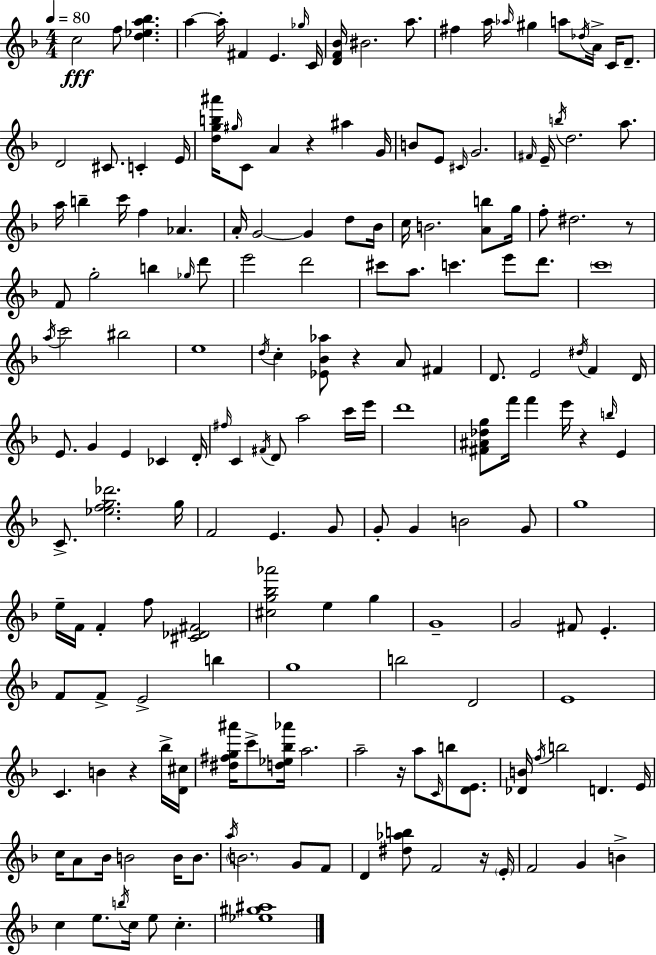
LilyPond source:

{
  \clef treble
  \numericTimeSignature
  \time 4/4
  \key f \major
  \tempo 4 = 80
  c''2\fff f''8 <d'' ees'' a'' bes''>4. | a''4~ a''16-. fis'4 e'4. \grace { ges''16 } c'16 | <d' f' bes'>16 bis'2. a''8. | fis''4 a''16 \grace { aes''16 } gis''4 a''8 \acciaccatura { des''16 } a'16-> c'16 d'8.-- | \break d'2 cis'8. c'4-. e'16 | <d'' g'' b'' ais'''>16 \grace { gis''16 } c'8 a'4 r4 ais''4 g'16 | b'8 e'8 \grace { cis'16 } g'2. | \grace { fis'16 } e'16-- \acciaccatura { b''16 } d''2. a''8. | \break a''16 b''4-- c'''16 f''4 aes'4. | a'16-. g'2~ g'4 d''8 bes'16 | c''16 b'2. <a' b''>8 g''16 | f''8-. dis''2. r8 | \break f'8 g''2-. b''4 \grace { ges''16 } d'''8 | e'''2 d'''2 | cis'''8 a''8. c'''4. e'''8 d'''8. | \parenthesize c'''1 | \break \acciaccatura { a''16 } c'''2 bis''2 | e''1 | \acciaccatura { d''16 } c''4-. <ees' bes' aes''>8 r4 a'8 fis'4 | d'8. e'2 \acciaccatura { dis''16 } f'4 d'16 | \break e'8. g'4 e'4 ces'4 d'16-. | \grace { fis''16 } c'4 \acciaccatura { fis'16 } d'8 a''2 c'''16 e'''16 | d'''1 | <fis' ais' des'' g''>8 f'''16 f'''4 e'''16 r4 \grace { b''16 } e'4 | \break c'8.-> <ees'' f'' g'' des'''>2. g''16 | f'2 e'4. g'8 | g'8-. g'4 b'2 g'8 | g''1 | \break e''16-- f'16 f'4-. f''8 <cis' des' fis'>2 | <cis'' g'' bes'' aes'''>2 e''4 g''4 | g'1-- | g'2 fis'8 e'4.-. | \break f'8 f'8-> e'2-> b''4 | g''1 | b''2 d'2 | e'1 | \break c'4. b'4 r4 bes''16-> <d' cis''>16 | <dis'' fis'' g'' ais'''>16 c'''8-> <d'' ees'' bes'' aes'''>16 a''2. | a''2-- r16 a''8 \grace { c'16 } b''8 <d' e'>8. | <des' b'>16 \acciaccatura { f''16 } b''2 d'4. e'16 | \break c''16 a'8 bes'16 b'2 b'16 b'8. | \acciaccatura { a''16 } \parenthesize b'2. g'8 f'8 | d'4 <dis'' aes'' b''>8 f'2 r16 \parenthesize e'16-. | f'2 g'4 b'4-> | \break c''4 e''8. \acciaccatura { b''16 } c''16 e''8 c''4.-. | <ees'' gis'' ais''>1 | \bar "|."
}